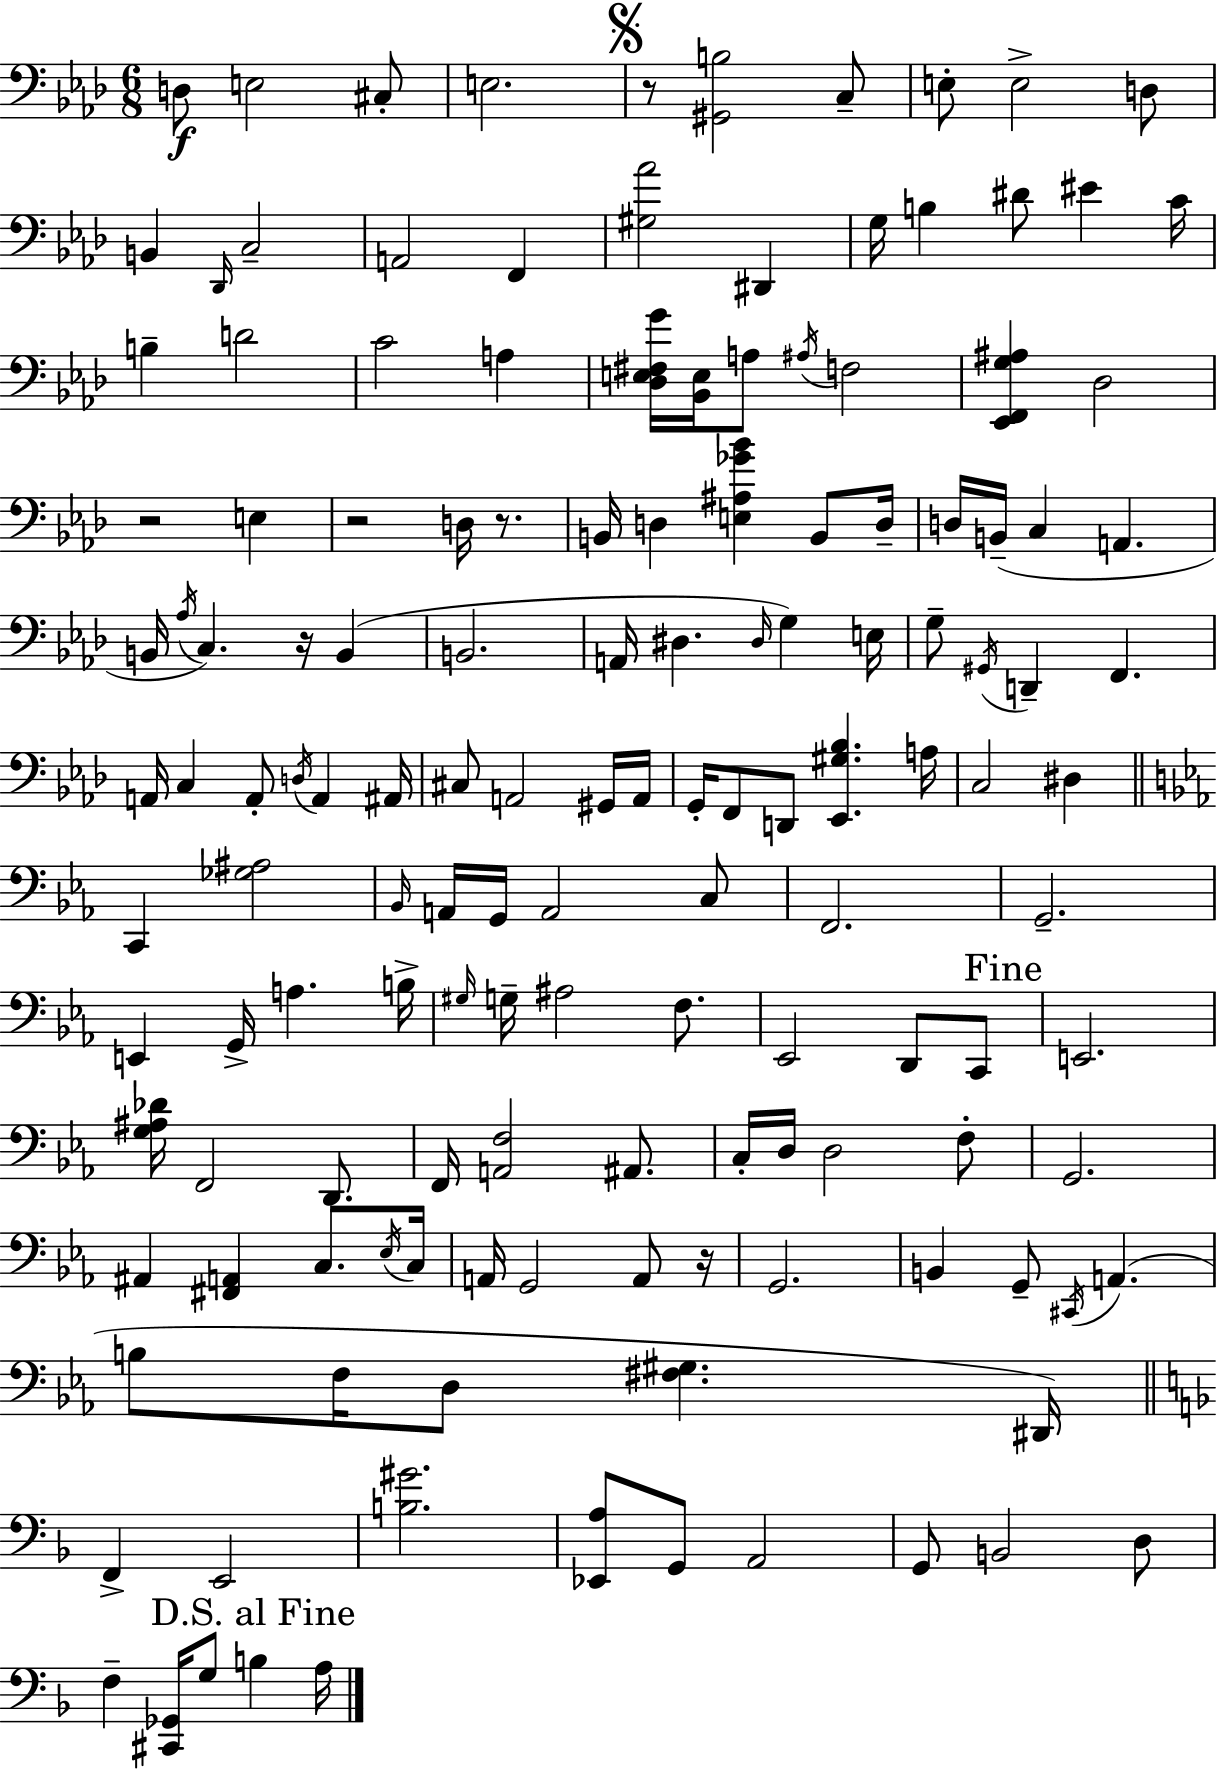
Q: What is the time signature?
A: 6/8